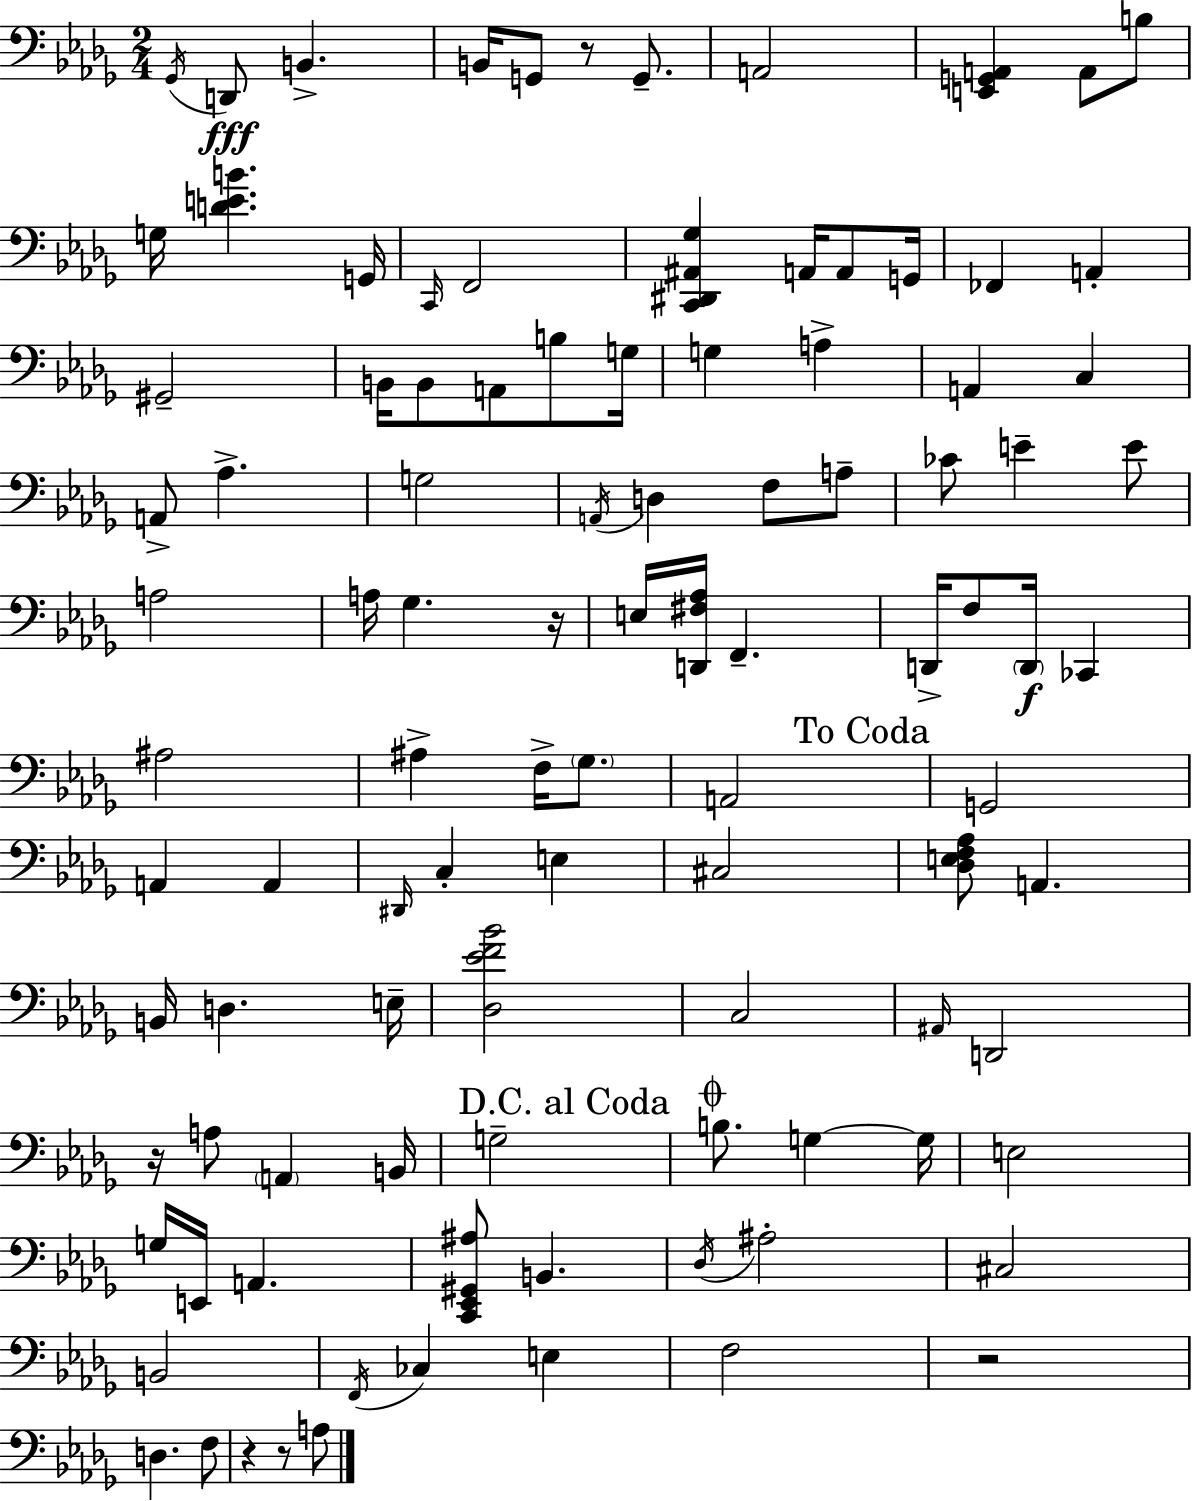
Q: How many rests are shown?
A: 6